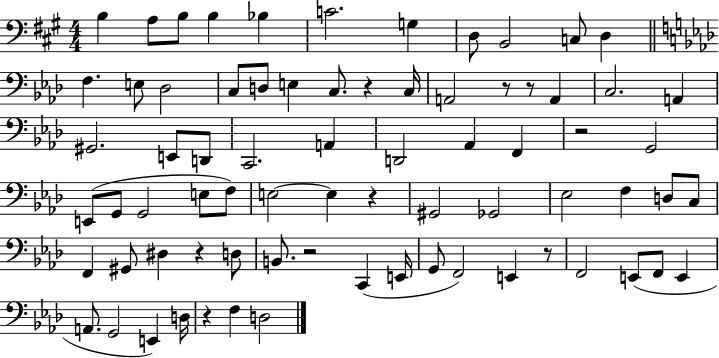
B3/q A3/e B3/e B3/q Bb3/q C4/h. G3/q D3/e B2/h C3/e D3/q F3/q. E3/e Db3/h C3/e D3/e E3/q C3/e. R/q C3/s A2/h R/e R/e A2/q C3/h. A2/q G#2/h. E2/e D2/e C2/h. A2/q D2/h Ab2/q F2/q R/h G2/h E2/e G2/e G2/h E3/e F3/e E3/h E3/q R/q G#2/h Gb2/h Eb3/h F3/q D3/e C3/e F2/q G#2/e D#3/q R/q D3/e B2/e. R/h C2/q E2/s G2/e F2/h E2/q R/e F2/h E2/e F2/e E2/q A2/e. G2/h E2/q D3/s R/q F3/q D3/h